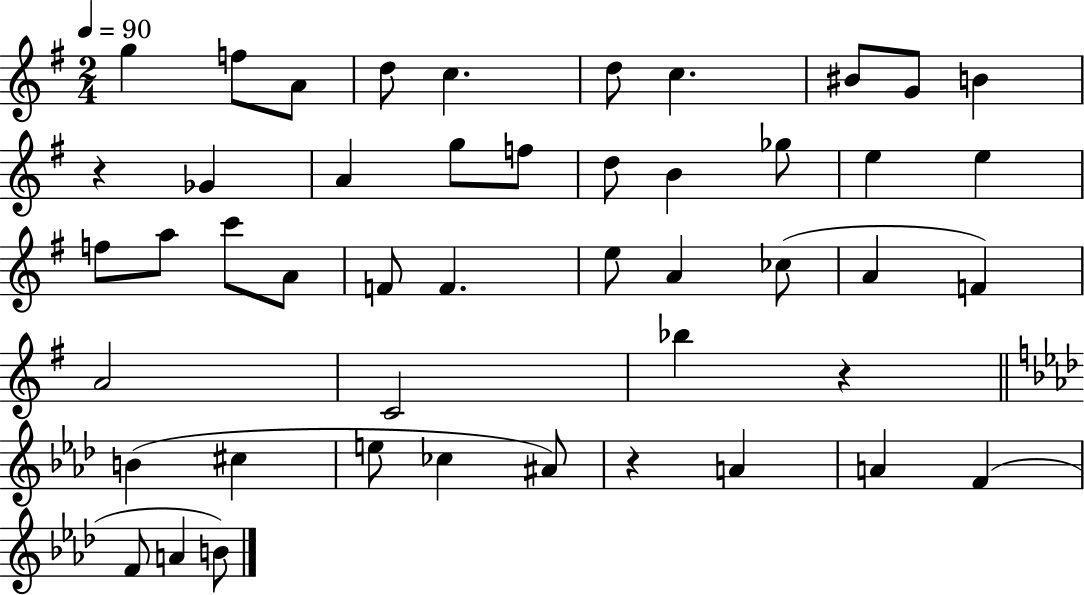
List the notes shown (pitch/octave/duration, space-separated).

G5/q F5/e A4/e D5/e C5/q. D5/e C5/q. B#4/e G4/e B4/q R/q Gb4/q A4/q G5/e F5/e D5/e B4/q Gb5/e E5/q E5/q F5/e A5/e C6/e A4/e F4/e F4/q. E5/e A4/q Cb5/e A4/q F4/q A4/h C4/h Bb5/q R/q B4/q C#5/q E5/e Cb5/q A#4/e R/q A4/q A4/q F4/q F4/e A4/q B4/e